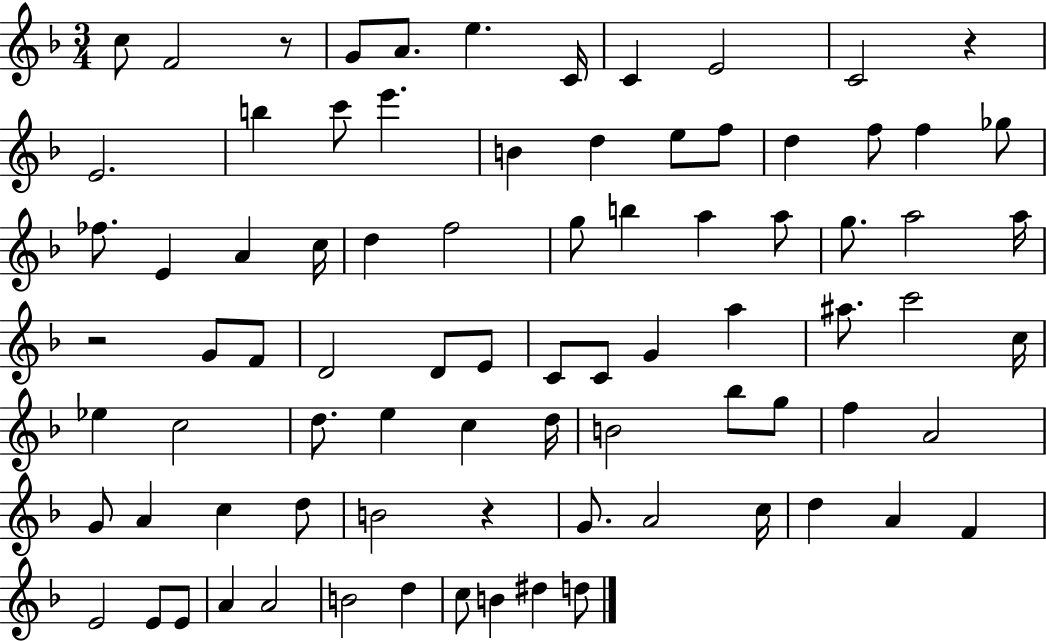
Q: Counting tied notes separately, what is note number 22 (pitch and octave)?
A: Fb5